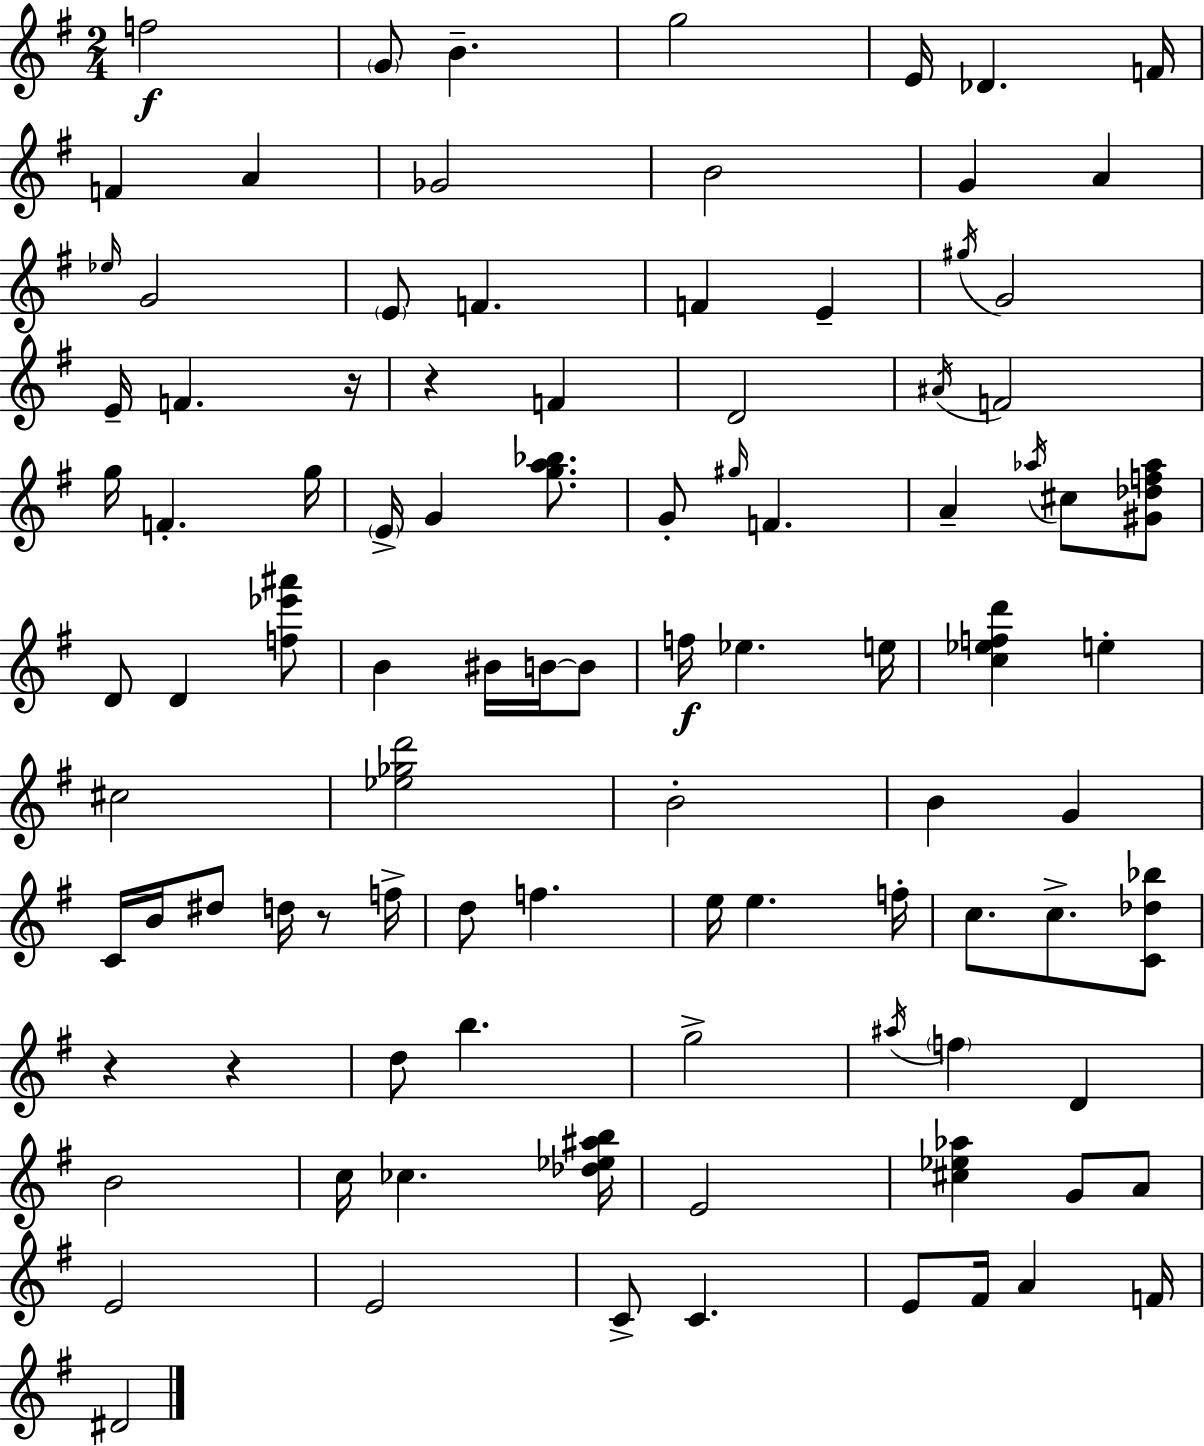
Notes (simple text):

F5/h G4/e B4/q. G5/h E4/s Db4/q. F4/s F4/q A4/q Gb4/h B4/h G4/q A4/q {Eb5/s} G4/h E4/e F4/q. F4/q E4/q {G#5/s} G4/h E4/s F4/q. R/s R/q F4/q D4/h {A#4/s} F4/h G5/s F4/q. G5/s E4/s G4/q [G5,A5,Bb5]/e. G4/e {G#5/s} F4/q. A4/q {Ab5/s} C#5/e [G#4,Db5,F5,Ab5]/e D4/e D4/q [F5,Eb6,A#6]/e B4/q B#4/s B4/s B4/e F5/s Eb5/q. E5/s [C5,Eb5,F5,D6]/q E5/q C#5/h [Eb5,Gb5,D6]/h B4/h B4/q G4/q C4/s B4/s D#5/e D5/s R/e F5/s D5/e F5/q. E5/s E5/q. F5/s C5/e. C5/e. [C4,Db5,Bb5]/e R/q R/q D5/e B5/q. G5/h {A#5/s} F5/q D4/q B4/h C5/s Cb5/q. [Db5,Eb5,A#5,B5]/s E4/h [C#5,Eb5,Ab5]/q G4/e A4/e E4/h E4/h C4/e C4/q. E4/e F#4/s A4/q F4/s D#4/h